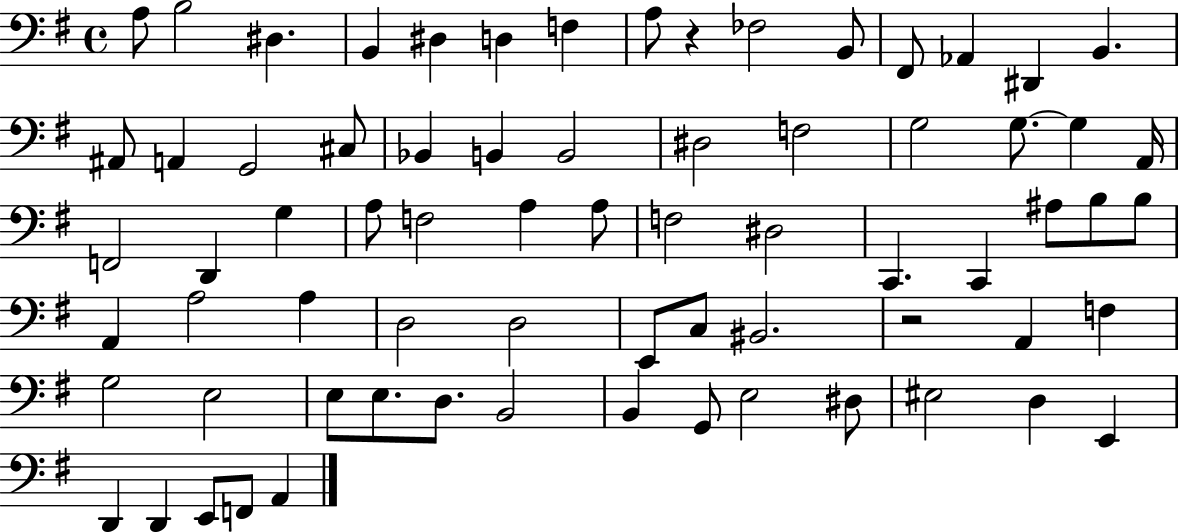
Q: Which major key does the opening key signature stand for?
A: G major